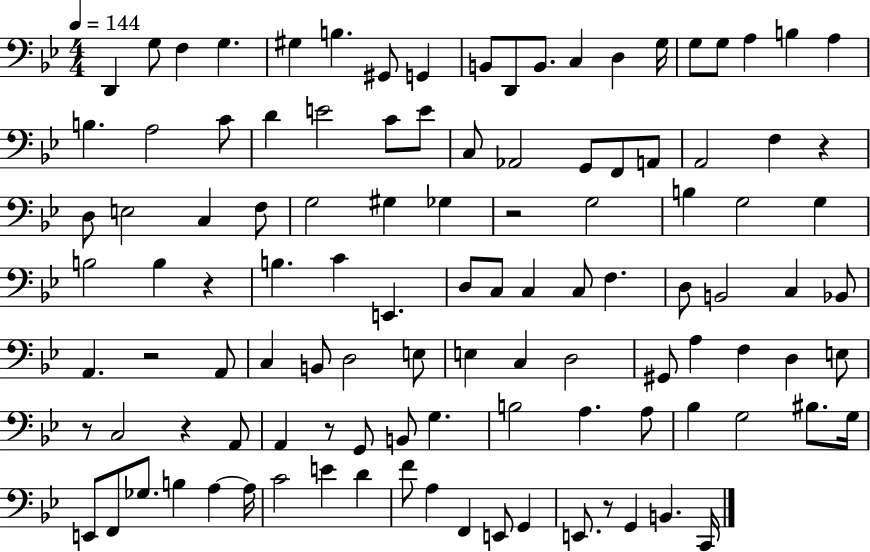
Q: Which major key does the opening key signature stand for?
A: Bb major